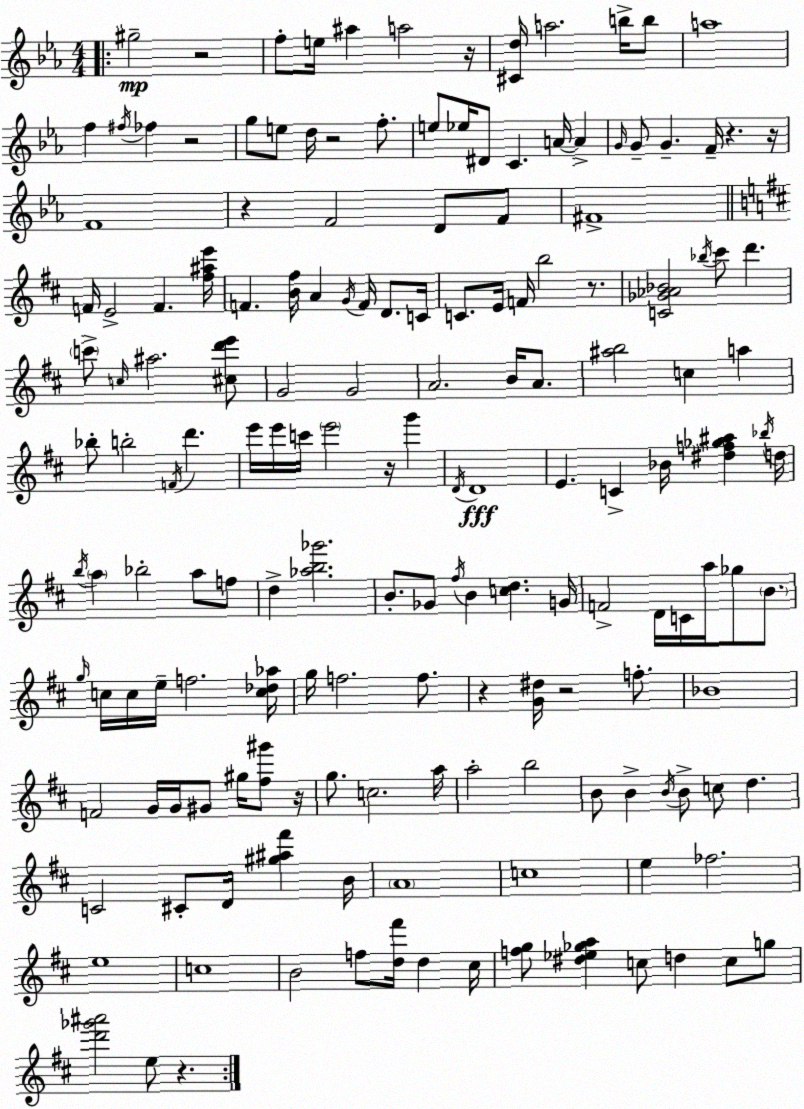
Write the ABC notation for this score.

X:1
T:
M:4/4
L:1/8
K:Eb
|: !mp!!tenuto!^g4 z4 | .f =e/2 ^a2 =a4 z/2 | [^Cd]/2 =a6 !accent!=b/2 =b | =a8 |
f2 {/^f/2} _f2 z4 | g =e d/2 z4 .f3/2 | =e _e/2 ^D C3 =A/2- !accent!=A2 | {G/2} !tenuto!G !tenuto!G3 !tenuto!F/2 z3 z/2 |
F8 | z2 F4 D F | !accent!^F8 ||
K:D
=F/2 !accent!E4 =F3 [^f^ae']/2 | =F3 [B^f]/2 A2 {/G/2} =F/2 D3/2 =C/2 | =C3/2 E/2 =F/2 b4 z3/2 | [=C_G_A_B]4 {/_b/2} ^c' d'3 |
!accent!=c' {=c/2} ^a6 [^cd'e'] | G4 G4 | A6 B/2 A3/2 | [^ab]4 =c2 =a2 |
._b .=b4 {/=F/2} d'3 | e'/2 e'/2 =c'/2 e'4 z/2 g'2 | {/D/2} !fff!D8 | E3 !accent!=C2 _B/2 [^d=f_g^a]2 {/_b/2} =d/2 |
{/b/2} a2 ._b4 a =f | !accent!d2 [_ab_g']6 | .B3/2 _G {/f/2} B2 [=cd]3 =G/2 | !accent!=F4 D/2 =C/2 a/2 _g B3/2 |
{g/2} =c/2 =c/2 !tenuto!e/2 =f6 [=c_d_a]/2 | g/2 =f6 =f3/2 | z2 [G^d]/2 z4 .=f3/2 | _B8 |
=F4 G/2 G/2 ^G ^g/2 [^f^g'] z/2 | g3/2 =c6 a/2 | .a4 b4 | B !accent!B2 {/B/2} !accent!B =c d3 |
=C4 .^C D/2 [^g^af']2 B/2 | A8 | =c8 | e2 _f6 |
e8 | =c8 | B4 =f [d^f']/2 d2 c/2 | [=fg] [^d_e_ga]2 =c =d2 =c =g |
[d'_g'^a']4 e z3 :|